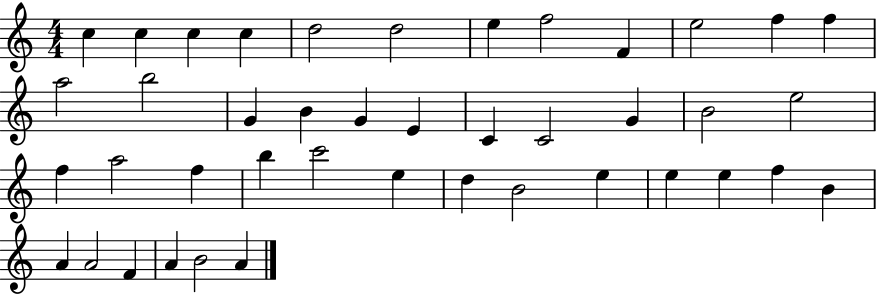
C5/q C5/q C5/q C5/q D5/h D5/h E5/q F5/h F4/q E5/h F5/q F5/q A5/h B5/h G4/q B4/q G4/q E4/q C4/q C4/h G4/q B4/h E5/h F5/q A5/h F5/q B5/q C6/h E5/q D5/q B4/h E5/q E5/q E5/q F5/q B4/q A4/q A4/h F4/q A4/q B4/h A4/q